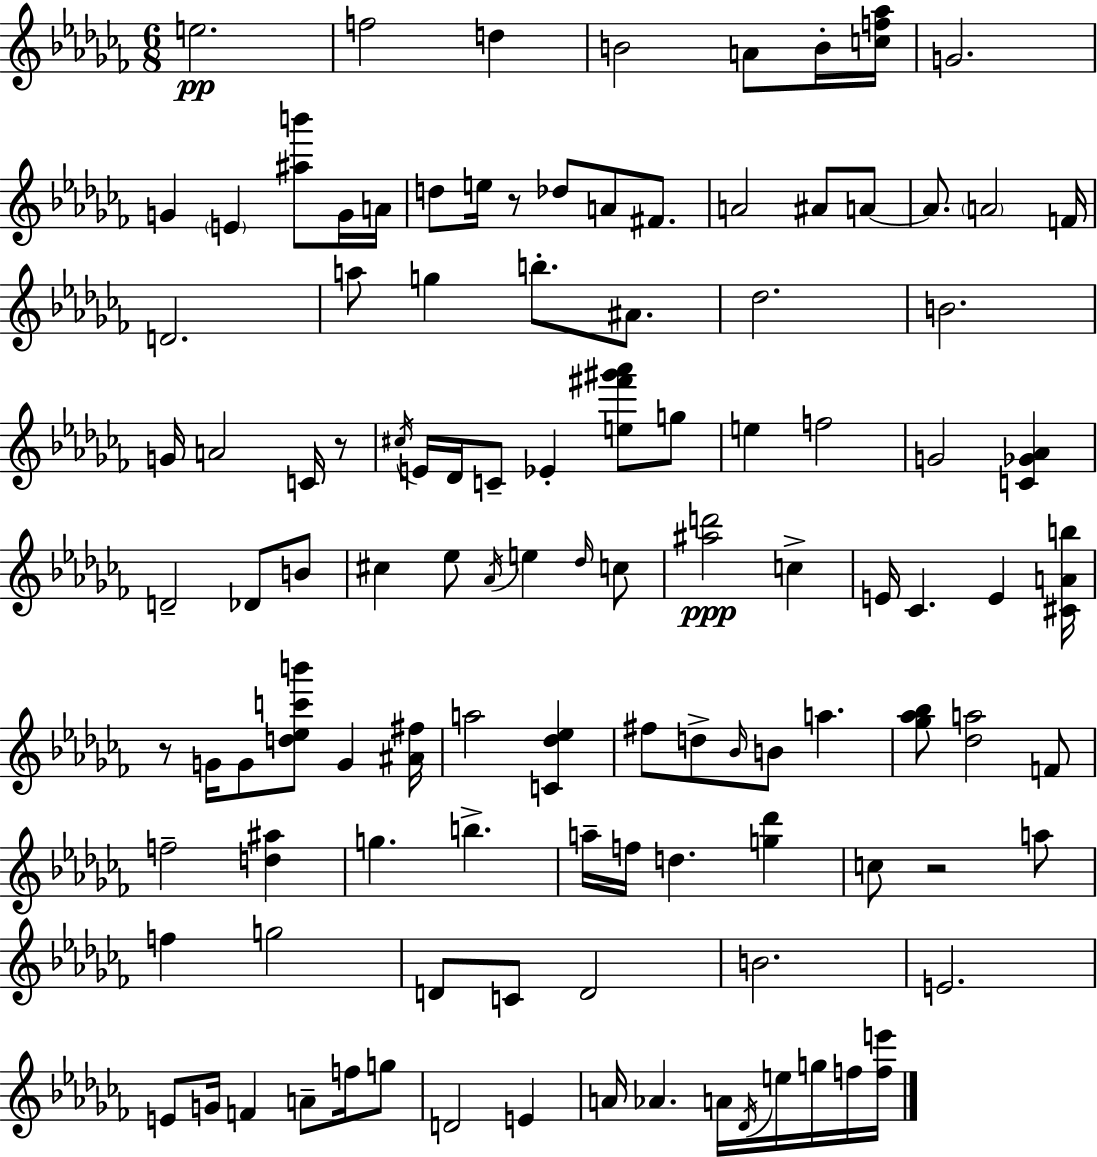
E5/h. F5/h D5/q B4/h A4/e B4/s [C5,F5,Ab5]/s G4/h. G4/q E4/q [A#5,B6]/e G4/s A4/s D5/e E5/s R/e Db5/e A4/e F#4/e. A4/h A#4/e A4/e A4/e. A4/h F4/s D4/h. A5/e G5/q B5/e. A#4/e. Db5/h. B4/h. G4/s A4/h C4/s R/e {C#5/s} E4/s Db4/s C4/e Eb4/q [E5,F#6,G#6,Ab6]/e G5/e E5/q F5/h G4/h [C4,Gb4,Ab4]/q D4/h Db4/e B4/e C#5/q Eb5/e {Ab4/s} E5/q {Db5/s} C5/e [A#5,D6]/h C5/q E4/s Cb4/q. E4/q [C#4,A4,B5]/s R/e G4/s G4/e [D5,Eb5,C6,B6]/e G4/q [A#4,F#5]/s A5/h [C4,Db5,Eb5]/q F#5/e D5/e {Bb4/s} B4/e A5/q. [Gb5,Ab5,Bb5]/e [Db5,A5]/h F4/e F5/h [D5,A#5]/q G5/q. B5/q. A5/s F5/s D5/q. [G5,Db6]/q C5/e R/h A5/e F5/q G5/h D4/e C4/e D4/h B4/h. E4/h. E4/e G4/s F4/q A4/e F5/s G5/e D4/h E4/q A4/s Ab4/q. A4/s {Db4/s} E5/s G5/s F5/s [F5,E6]/s